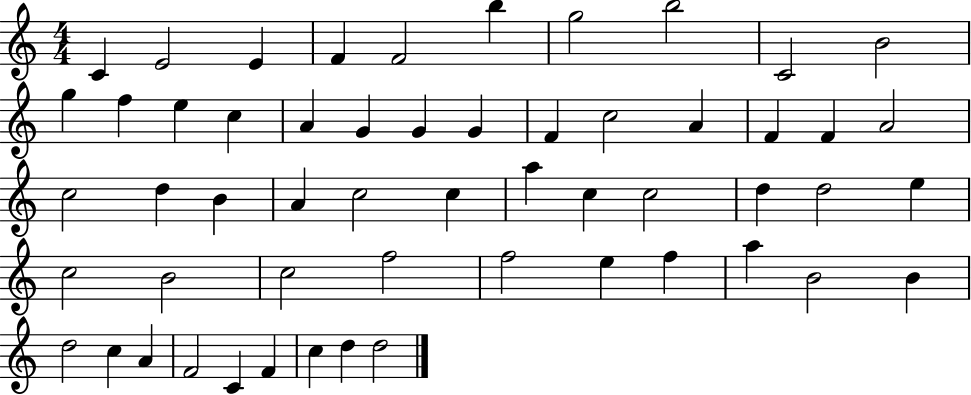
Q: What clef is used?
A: treble